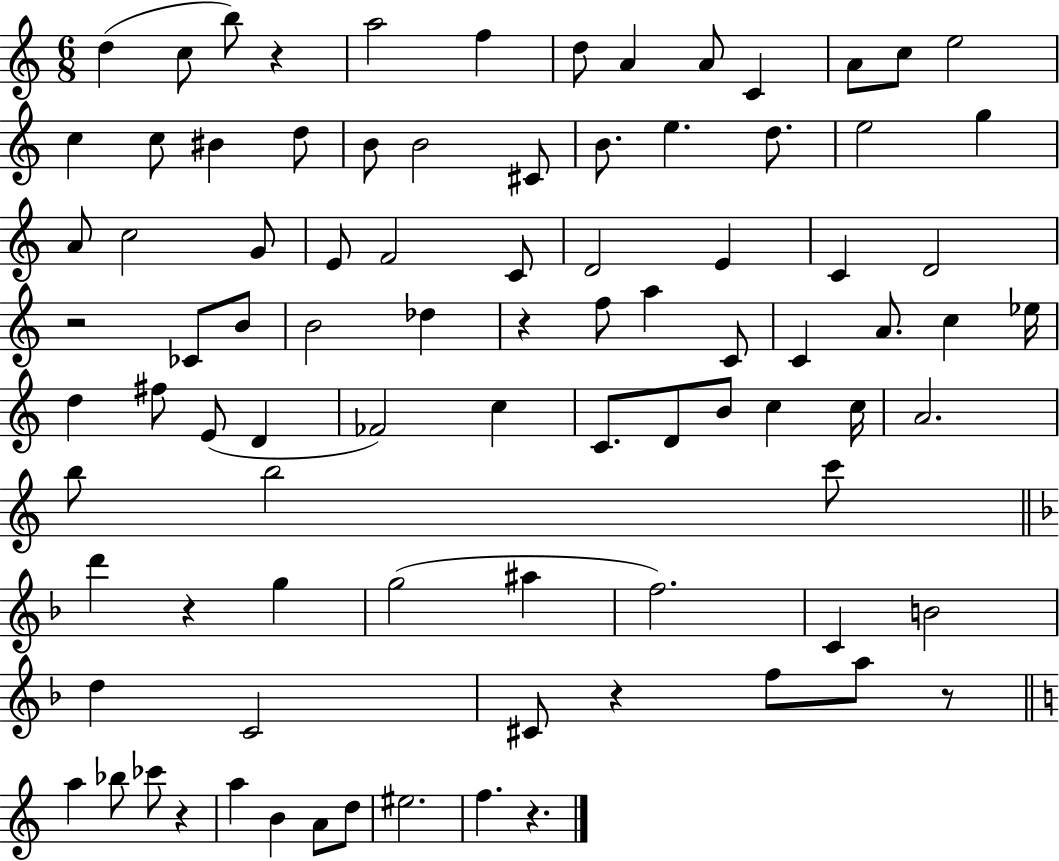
D5/q C5/e B5/e R/q A5/h F5/q D5/e A4/q A4/e C4/q A4/e C5/e E5/h C5/q C5/e B#4/q D5/e B4/e B4/h C#4/e B4/e. E5/q. D5/e. E5/h G5/q A4/e C5/h G4/e E4/e F4/h C4/e D4/h E4/q C4/q D4/h R/h Cb4/e B4/e B4/h Db5/q R/q F5/e A5/q C4/e C4/q A4/e. C5/q Eb5/s D5/q F#5/e E4/e D4/q Fb4/h C5/q C4/e. D4/e B4/e C5/q C5/s A4/h. B5/e B5/h C6/e D6/q R/q G5/q G5/h A#5/q F5/h. C4/q B4/h D5/q C4/h C#4/e R/q F5/e A5/e R/e A5/q Bb5/e Cb6/e R/q A5/q B4/q A4/e D5/e E#5/h. F5/q. R/q.